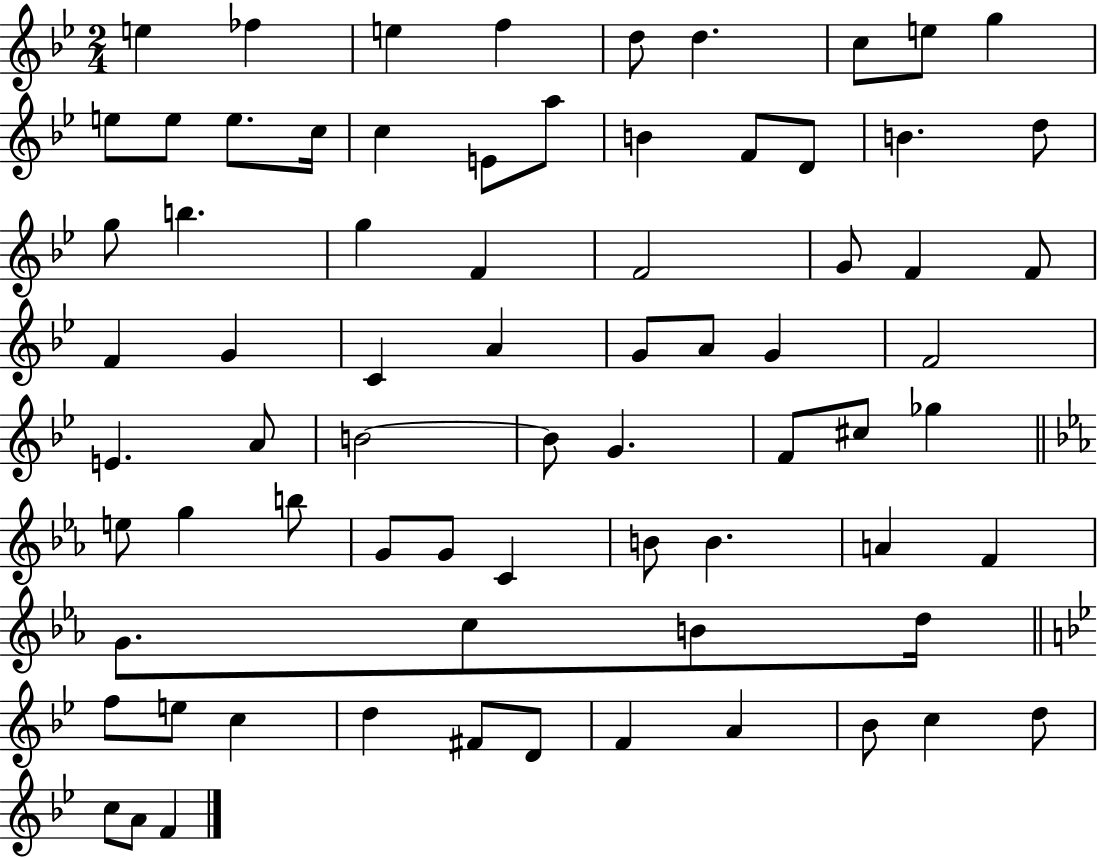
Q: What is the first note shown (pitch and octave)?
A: E5